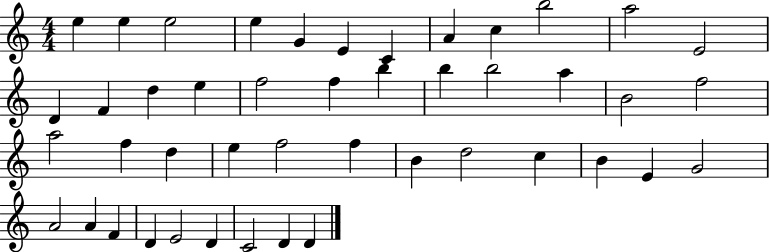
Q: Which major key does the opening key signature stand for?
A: C major